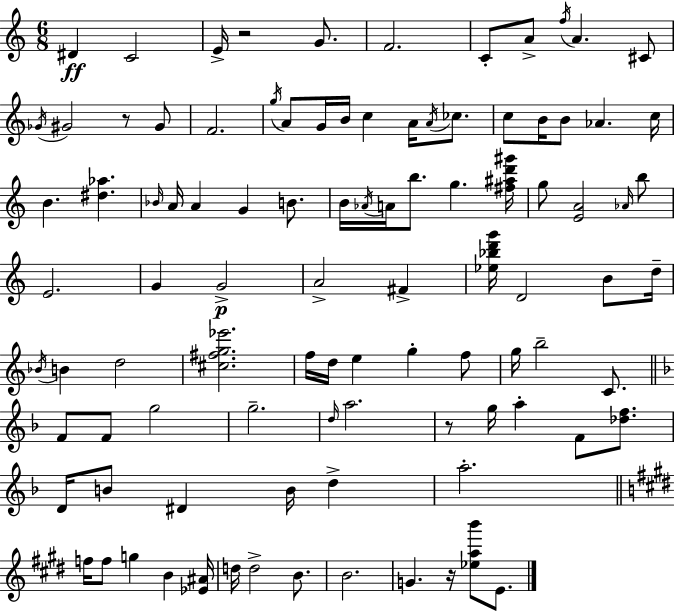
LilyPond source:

{
  \clef treble
  \numericTimeSignature
  \time 6/8
  \key a \minor
  dis'4\ff c'2 | e'16-> r2 g'8. | f'2. | c'8-. a'8-> \acciaccatura { f''16 } a'4. cis'8 | \break \acciaccatura { ges'16 } gis'2 r8 gis'8 | f'2. | \acciaccatura { g''16 } a'8 g'16 b'16 c''4 a'16 \acciaccatura { a'16 } ces''8. | c''8 b'16 b'8 aes'4. c''16 | \break b'4. <dis'' aes''>4. | \grace { bes'16 } a'16 a'4 g'4 b'8. | b'16 \acciaccatura { aes'16 } a'16 b''8. g''4. <fis'' ais'' d''' gis'''>16 | g''8 <e' a'>2 \grace { aes'16 } b''8 | \break e'2. | g'4 g'2->\p | a'2-> fis'4-> | <ees'' bes'' d''' g'''>16 d'2 b'8 d''16-- | \break \acciaccatura { bes'16 } b'4 d''2 | <cis'' fis'' g'' ees'''>2. | f''16 d''16 e''4 g''4-. f''8 | g''16 b''2-- c'8. | \break \bar "||" \break \key d \minor f'8 f'8 g''2 | g''2.-- | \grace { d''16 } a''2. | r8 g''16 a''4-. f'8 <des'' f''>8. | \break d'16 b'8 dis'4 b'16 d''4-> | a''2.-. | \bar "||" \break \key e \major f''16 f''8 g''4 b'4 <ees' ais'>16 | d''16 d''2-> b'8. | b'2. | g'4. r16 <ees'' a'' b'''>8 e'8. | \break \bar "|."
}